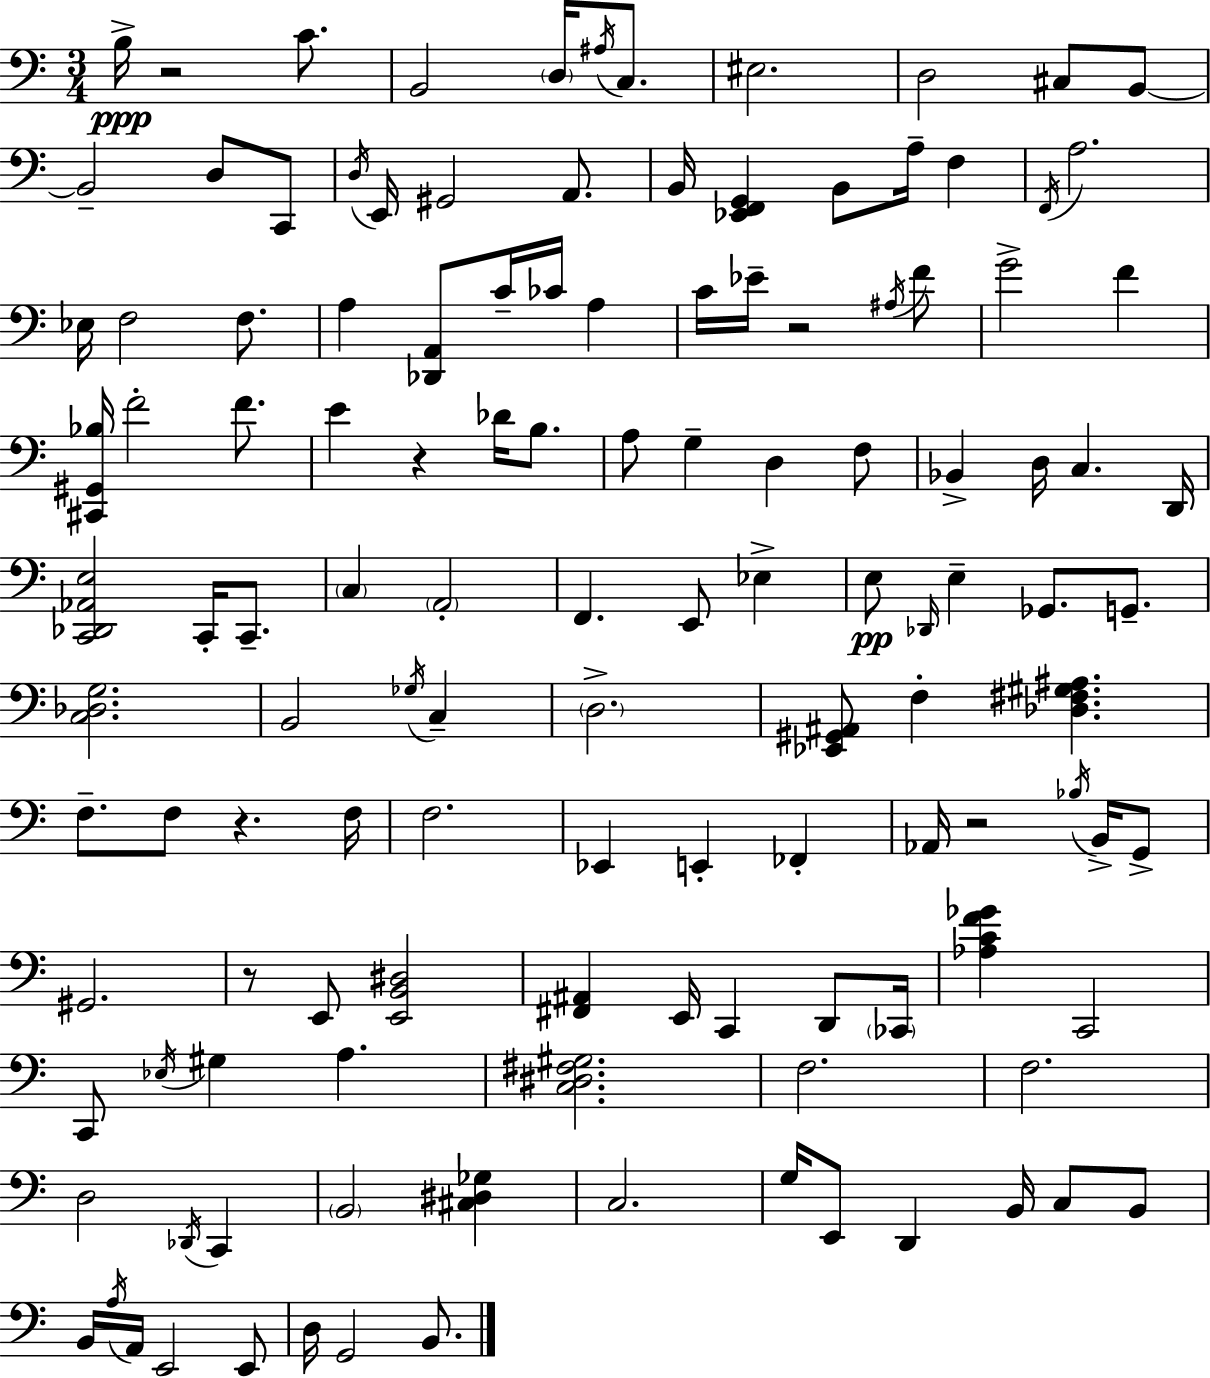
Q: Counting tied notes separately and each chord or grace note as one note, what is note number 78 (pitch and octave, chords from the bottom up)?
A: Eb2